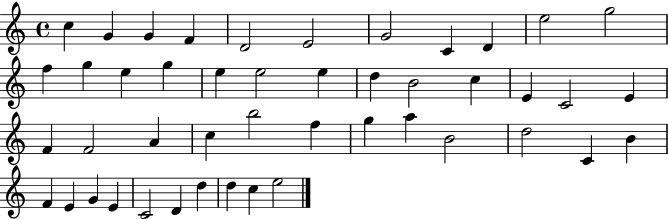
X:1
T:
M:C
L:1/8
K:C
c2 G2 G2 F2 | D4 E4 | G4 C2 D2 | e4 g4 |
f2 g2 e2 g2 | e2 e4 e2 | d2 B4 c2 | E2 C4 E2 |
F2 F4 A2 | c2 b4 f2 | g2 a2 B4 | d4 C2 B2 |
F2 E2 G2 E2 | C4 D2 d2 | d2 c2 e4 |]